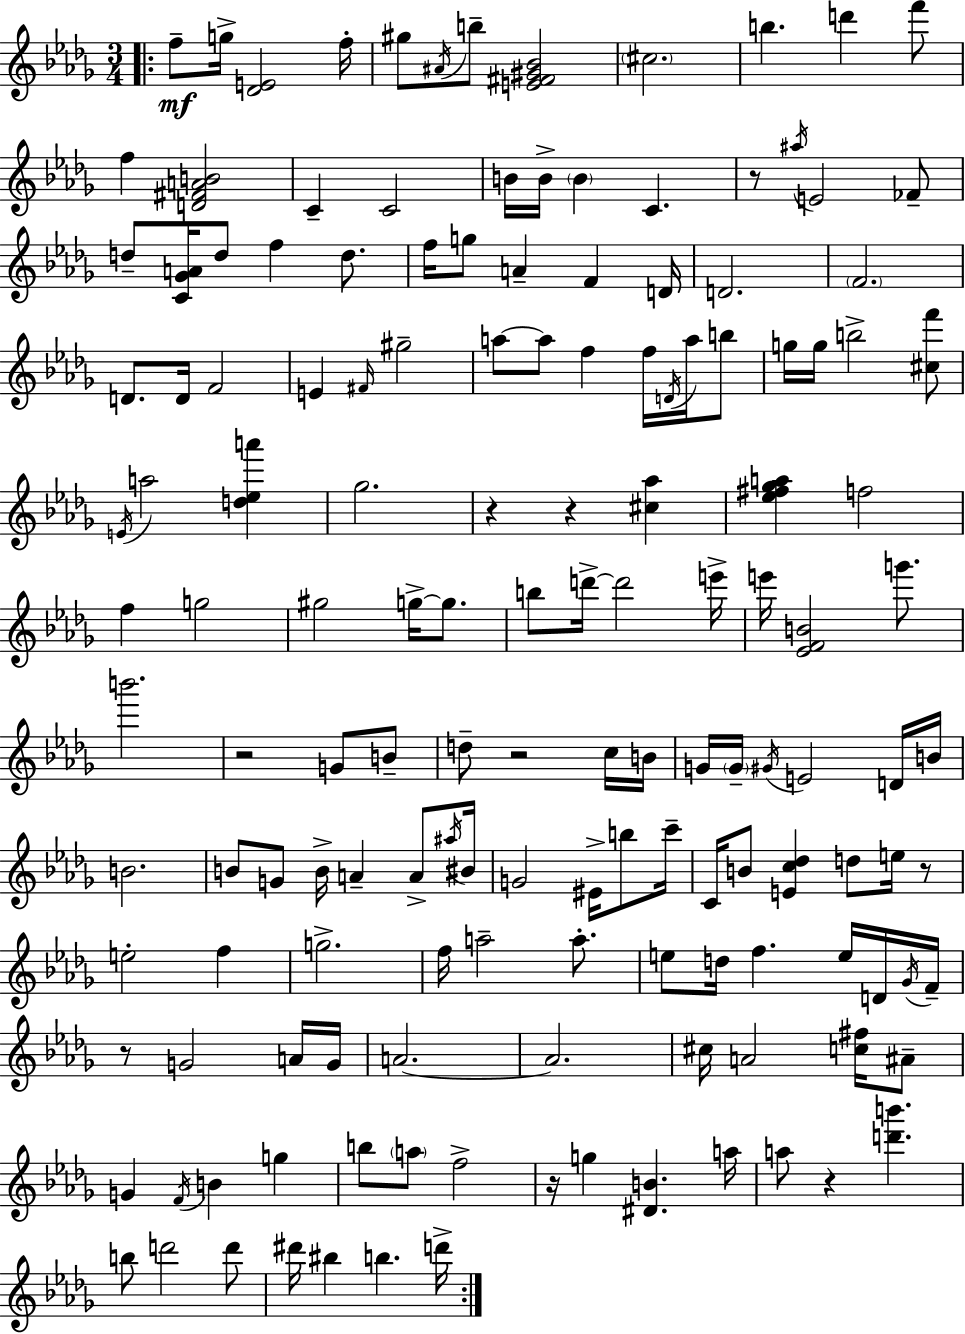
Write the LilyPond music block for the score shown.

{
  \clef treble
  \numericTimeSignature
  \time 3/4
  \key bes \minor
  \repeat volta 2 { \bar ".|:" f''8--\mf g''16-> <des' e'>2 f''16-. | gis''8 \acciaccatura { ais'16 } b''8-- <e' fis' gis' bes'>2 | \parenthesize cis''2. | b''4. d'''4 f'''8 | \break f''4 <d' fis' a' b'>2 | c'4-- c'2 | b'16 b'16-> \parenthesize b'4 c'4. | r8 \acciaccatura { ais''16 } e'2 fes'8-- | \break d''8-- <c' ges' a'>16 d''8 f''4 d''8. | f''16 g''8 a'4-- f'4 d'16 | d'2. | \parenthesize f'2. | \break d'8. d'16 f'2 | e'4 \grace { fis'16 } gis''2-- | a''8~ a''8 f''4 f''16 \acciaccatura { d'16 } a''16 b''8 | g''16 g''16 b''2-> <cis'' f'''>8 | \break \acciaccatura { e'16 } a''2 <d'' ees'' a'''>4 | ges''2. | r4 r4 <cis'' aes''>4 | <ees'' fis'' ges'' a''>4 f''2 | \break f''4 g''2 | gis''2 g''16->~ g''8. | b''8 d'''16->~ d'''2 e'''16-> | e'''16 <ees' f' b'>2 g'''8. | \break b'''2. | r2 g'8 b'8-- | d''8-- r2 c''16 b'16 | g'16 \parenthesize g'16-- \acciaccatura { gis'16 } e'2 d'16 b'16 | \break b'2. | b'8 g'8 b'16-> a'4-- a'8-> \acciaccatura { ais''16 } bis'16 | g'2 eis'16-> b''8 c'''16-- | c'16 b'8 <e' c'' des''>4 d''8 e''16 r8 | \break e''2-. f''4 | g''2.-> | f''16 a''2-- a''8.-. | e''8 d''16 f''4. e''16 d'16 \acciaccatura { ges'16 } f'16-- | \break r8 g'2 a'16 g'16 | a'2.~ | a'2. | cis''16 a'2 <c'' fis''>16 ais'8-- | \break g'4 \acciaccatura { f'16 } b'4 g''4 | b''8 \parenthesize a''8 f''2-> | r16 g''4 <dis' b'>4. a''16 | a''8 r4 <d''' b'''>4. | \break b''8 d'''2 d'''8 | dis'''16 bis''4 b''4. d'''16-> | }
}